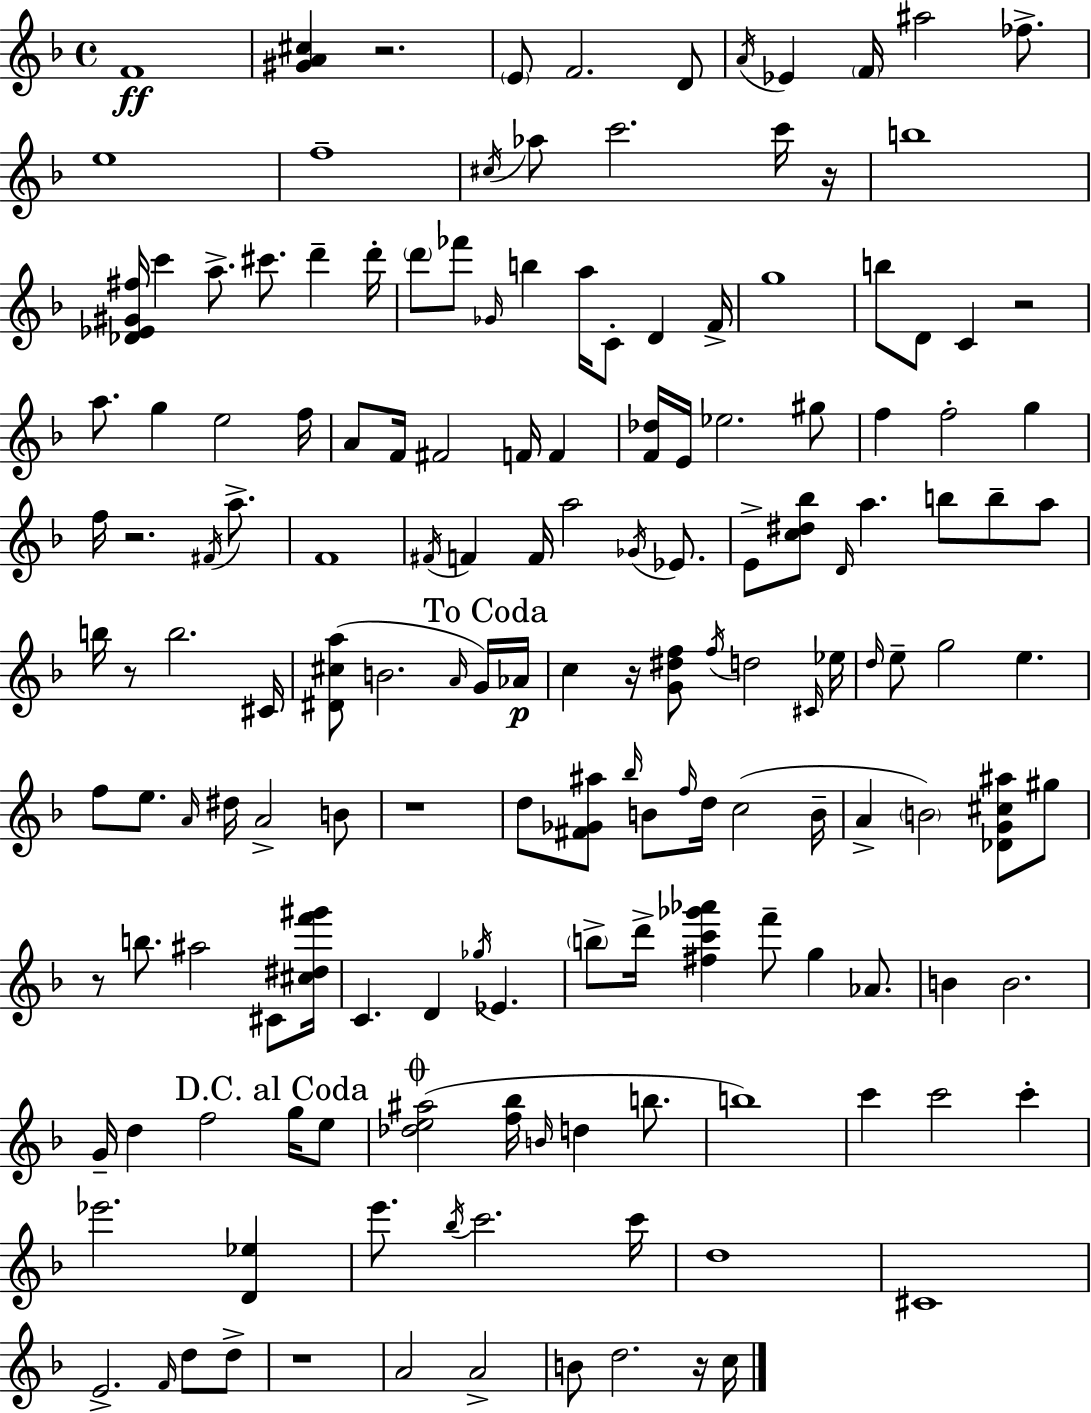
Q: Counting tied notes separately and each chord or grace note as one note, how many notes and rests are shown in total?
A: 161